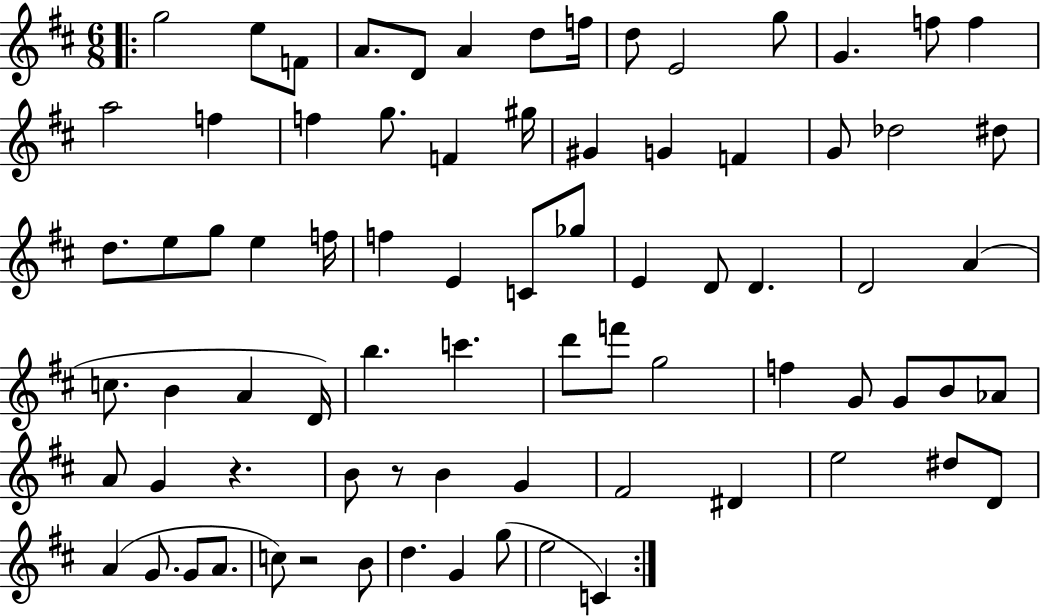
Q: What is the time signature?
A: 6/8